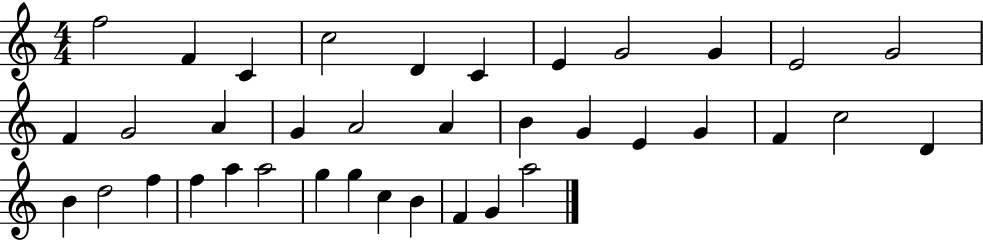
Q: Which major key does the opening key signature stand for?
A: C major